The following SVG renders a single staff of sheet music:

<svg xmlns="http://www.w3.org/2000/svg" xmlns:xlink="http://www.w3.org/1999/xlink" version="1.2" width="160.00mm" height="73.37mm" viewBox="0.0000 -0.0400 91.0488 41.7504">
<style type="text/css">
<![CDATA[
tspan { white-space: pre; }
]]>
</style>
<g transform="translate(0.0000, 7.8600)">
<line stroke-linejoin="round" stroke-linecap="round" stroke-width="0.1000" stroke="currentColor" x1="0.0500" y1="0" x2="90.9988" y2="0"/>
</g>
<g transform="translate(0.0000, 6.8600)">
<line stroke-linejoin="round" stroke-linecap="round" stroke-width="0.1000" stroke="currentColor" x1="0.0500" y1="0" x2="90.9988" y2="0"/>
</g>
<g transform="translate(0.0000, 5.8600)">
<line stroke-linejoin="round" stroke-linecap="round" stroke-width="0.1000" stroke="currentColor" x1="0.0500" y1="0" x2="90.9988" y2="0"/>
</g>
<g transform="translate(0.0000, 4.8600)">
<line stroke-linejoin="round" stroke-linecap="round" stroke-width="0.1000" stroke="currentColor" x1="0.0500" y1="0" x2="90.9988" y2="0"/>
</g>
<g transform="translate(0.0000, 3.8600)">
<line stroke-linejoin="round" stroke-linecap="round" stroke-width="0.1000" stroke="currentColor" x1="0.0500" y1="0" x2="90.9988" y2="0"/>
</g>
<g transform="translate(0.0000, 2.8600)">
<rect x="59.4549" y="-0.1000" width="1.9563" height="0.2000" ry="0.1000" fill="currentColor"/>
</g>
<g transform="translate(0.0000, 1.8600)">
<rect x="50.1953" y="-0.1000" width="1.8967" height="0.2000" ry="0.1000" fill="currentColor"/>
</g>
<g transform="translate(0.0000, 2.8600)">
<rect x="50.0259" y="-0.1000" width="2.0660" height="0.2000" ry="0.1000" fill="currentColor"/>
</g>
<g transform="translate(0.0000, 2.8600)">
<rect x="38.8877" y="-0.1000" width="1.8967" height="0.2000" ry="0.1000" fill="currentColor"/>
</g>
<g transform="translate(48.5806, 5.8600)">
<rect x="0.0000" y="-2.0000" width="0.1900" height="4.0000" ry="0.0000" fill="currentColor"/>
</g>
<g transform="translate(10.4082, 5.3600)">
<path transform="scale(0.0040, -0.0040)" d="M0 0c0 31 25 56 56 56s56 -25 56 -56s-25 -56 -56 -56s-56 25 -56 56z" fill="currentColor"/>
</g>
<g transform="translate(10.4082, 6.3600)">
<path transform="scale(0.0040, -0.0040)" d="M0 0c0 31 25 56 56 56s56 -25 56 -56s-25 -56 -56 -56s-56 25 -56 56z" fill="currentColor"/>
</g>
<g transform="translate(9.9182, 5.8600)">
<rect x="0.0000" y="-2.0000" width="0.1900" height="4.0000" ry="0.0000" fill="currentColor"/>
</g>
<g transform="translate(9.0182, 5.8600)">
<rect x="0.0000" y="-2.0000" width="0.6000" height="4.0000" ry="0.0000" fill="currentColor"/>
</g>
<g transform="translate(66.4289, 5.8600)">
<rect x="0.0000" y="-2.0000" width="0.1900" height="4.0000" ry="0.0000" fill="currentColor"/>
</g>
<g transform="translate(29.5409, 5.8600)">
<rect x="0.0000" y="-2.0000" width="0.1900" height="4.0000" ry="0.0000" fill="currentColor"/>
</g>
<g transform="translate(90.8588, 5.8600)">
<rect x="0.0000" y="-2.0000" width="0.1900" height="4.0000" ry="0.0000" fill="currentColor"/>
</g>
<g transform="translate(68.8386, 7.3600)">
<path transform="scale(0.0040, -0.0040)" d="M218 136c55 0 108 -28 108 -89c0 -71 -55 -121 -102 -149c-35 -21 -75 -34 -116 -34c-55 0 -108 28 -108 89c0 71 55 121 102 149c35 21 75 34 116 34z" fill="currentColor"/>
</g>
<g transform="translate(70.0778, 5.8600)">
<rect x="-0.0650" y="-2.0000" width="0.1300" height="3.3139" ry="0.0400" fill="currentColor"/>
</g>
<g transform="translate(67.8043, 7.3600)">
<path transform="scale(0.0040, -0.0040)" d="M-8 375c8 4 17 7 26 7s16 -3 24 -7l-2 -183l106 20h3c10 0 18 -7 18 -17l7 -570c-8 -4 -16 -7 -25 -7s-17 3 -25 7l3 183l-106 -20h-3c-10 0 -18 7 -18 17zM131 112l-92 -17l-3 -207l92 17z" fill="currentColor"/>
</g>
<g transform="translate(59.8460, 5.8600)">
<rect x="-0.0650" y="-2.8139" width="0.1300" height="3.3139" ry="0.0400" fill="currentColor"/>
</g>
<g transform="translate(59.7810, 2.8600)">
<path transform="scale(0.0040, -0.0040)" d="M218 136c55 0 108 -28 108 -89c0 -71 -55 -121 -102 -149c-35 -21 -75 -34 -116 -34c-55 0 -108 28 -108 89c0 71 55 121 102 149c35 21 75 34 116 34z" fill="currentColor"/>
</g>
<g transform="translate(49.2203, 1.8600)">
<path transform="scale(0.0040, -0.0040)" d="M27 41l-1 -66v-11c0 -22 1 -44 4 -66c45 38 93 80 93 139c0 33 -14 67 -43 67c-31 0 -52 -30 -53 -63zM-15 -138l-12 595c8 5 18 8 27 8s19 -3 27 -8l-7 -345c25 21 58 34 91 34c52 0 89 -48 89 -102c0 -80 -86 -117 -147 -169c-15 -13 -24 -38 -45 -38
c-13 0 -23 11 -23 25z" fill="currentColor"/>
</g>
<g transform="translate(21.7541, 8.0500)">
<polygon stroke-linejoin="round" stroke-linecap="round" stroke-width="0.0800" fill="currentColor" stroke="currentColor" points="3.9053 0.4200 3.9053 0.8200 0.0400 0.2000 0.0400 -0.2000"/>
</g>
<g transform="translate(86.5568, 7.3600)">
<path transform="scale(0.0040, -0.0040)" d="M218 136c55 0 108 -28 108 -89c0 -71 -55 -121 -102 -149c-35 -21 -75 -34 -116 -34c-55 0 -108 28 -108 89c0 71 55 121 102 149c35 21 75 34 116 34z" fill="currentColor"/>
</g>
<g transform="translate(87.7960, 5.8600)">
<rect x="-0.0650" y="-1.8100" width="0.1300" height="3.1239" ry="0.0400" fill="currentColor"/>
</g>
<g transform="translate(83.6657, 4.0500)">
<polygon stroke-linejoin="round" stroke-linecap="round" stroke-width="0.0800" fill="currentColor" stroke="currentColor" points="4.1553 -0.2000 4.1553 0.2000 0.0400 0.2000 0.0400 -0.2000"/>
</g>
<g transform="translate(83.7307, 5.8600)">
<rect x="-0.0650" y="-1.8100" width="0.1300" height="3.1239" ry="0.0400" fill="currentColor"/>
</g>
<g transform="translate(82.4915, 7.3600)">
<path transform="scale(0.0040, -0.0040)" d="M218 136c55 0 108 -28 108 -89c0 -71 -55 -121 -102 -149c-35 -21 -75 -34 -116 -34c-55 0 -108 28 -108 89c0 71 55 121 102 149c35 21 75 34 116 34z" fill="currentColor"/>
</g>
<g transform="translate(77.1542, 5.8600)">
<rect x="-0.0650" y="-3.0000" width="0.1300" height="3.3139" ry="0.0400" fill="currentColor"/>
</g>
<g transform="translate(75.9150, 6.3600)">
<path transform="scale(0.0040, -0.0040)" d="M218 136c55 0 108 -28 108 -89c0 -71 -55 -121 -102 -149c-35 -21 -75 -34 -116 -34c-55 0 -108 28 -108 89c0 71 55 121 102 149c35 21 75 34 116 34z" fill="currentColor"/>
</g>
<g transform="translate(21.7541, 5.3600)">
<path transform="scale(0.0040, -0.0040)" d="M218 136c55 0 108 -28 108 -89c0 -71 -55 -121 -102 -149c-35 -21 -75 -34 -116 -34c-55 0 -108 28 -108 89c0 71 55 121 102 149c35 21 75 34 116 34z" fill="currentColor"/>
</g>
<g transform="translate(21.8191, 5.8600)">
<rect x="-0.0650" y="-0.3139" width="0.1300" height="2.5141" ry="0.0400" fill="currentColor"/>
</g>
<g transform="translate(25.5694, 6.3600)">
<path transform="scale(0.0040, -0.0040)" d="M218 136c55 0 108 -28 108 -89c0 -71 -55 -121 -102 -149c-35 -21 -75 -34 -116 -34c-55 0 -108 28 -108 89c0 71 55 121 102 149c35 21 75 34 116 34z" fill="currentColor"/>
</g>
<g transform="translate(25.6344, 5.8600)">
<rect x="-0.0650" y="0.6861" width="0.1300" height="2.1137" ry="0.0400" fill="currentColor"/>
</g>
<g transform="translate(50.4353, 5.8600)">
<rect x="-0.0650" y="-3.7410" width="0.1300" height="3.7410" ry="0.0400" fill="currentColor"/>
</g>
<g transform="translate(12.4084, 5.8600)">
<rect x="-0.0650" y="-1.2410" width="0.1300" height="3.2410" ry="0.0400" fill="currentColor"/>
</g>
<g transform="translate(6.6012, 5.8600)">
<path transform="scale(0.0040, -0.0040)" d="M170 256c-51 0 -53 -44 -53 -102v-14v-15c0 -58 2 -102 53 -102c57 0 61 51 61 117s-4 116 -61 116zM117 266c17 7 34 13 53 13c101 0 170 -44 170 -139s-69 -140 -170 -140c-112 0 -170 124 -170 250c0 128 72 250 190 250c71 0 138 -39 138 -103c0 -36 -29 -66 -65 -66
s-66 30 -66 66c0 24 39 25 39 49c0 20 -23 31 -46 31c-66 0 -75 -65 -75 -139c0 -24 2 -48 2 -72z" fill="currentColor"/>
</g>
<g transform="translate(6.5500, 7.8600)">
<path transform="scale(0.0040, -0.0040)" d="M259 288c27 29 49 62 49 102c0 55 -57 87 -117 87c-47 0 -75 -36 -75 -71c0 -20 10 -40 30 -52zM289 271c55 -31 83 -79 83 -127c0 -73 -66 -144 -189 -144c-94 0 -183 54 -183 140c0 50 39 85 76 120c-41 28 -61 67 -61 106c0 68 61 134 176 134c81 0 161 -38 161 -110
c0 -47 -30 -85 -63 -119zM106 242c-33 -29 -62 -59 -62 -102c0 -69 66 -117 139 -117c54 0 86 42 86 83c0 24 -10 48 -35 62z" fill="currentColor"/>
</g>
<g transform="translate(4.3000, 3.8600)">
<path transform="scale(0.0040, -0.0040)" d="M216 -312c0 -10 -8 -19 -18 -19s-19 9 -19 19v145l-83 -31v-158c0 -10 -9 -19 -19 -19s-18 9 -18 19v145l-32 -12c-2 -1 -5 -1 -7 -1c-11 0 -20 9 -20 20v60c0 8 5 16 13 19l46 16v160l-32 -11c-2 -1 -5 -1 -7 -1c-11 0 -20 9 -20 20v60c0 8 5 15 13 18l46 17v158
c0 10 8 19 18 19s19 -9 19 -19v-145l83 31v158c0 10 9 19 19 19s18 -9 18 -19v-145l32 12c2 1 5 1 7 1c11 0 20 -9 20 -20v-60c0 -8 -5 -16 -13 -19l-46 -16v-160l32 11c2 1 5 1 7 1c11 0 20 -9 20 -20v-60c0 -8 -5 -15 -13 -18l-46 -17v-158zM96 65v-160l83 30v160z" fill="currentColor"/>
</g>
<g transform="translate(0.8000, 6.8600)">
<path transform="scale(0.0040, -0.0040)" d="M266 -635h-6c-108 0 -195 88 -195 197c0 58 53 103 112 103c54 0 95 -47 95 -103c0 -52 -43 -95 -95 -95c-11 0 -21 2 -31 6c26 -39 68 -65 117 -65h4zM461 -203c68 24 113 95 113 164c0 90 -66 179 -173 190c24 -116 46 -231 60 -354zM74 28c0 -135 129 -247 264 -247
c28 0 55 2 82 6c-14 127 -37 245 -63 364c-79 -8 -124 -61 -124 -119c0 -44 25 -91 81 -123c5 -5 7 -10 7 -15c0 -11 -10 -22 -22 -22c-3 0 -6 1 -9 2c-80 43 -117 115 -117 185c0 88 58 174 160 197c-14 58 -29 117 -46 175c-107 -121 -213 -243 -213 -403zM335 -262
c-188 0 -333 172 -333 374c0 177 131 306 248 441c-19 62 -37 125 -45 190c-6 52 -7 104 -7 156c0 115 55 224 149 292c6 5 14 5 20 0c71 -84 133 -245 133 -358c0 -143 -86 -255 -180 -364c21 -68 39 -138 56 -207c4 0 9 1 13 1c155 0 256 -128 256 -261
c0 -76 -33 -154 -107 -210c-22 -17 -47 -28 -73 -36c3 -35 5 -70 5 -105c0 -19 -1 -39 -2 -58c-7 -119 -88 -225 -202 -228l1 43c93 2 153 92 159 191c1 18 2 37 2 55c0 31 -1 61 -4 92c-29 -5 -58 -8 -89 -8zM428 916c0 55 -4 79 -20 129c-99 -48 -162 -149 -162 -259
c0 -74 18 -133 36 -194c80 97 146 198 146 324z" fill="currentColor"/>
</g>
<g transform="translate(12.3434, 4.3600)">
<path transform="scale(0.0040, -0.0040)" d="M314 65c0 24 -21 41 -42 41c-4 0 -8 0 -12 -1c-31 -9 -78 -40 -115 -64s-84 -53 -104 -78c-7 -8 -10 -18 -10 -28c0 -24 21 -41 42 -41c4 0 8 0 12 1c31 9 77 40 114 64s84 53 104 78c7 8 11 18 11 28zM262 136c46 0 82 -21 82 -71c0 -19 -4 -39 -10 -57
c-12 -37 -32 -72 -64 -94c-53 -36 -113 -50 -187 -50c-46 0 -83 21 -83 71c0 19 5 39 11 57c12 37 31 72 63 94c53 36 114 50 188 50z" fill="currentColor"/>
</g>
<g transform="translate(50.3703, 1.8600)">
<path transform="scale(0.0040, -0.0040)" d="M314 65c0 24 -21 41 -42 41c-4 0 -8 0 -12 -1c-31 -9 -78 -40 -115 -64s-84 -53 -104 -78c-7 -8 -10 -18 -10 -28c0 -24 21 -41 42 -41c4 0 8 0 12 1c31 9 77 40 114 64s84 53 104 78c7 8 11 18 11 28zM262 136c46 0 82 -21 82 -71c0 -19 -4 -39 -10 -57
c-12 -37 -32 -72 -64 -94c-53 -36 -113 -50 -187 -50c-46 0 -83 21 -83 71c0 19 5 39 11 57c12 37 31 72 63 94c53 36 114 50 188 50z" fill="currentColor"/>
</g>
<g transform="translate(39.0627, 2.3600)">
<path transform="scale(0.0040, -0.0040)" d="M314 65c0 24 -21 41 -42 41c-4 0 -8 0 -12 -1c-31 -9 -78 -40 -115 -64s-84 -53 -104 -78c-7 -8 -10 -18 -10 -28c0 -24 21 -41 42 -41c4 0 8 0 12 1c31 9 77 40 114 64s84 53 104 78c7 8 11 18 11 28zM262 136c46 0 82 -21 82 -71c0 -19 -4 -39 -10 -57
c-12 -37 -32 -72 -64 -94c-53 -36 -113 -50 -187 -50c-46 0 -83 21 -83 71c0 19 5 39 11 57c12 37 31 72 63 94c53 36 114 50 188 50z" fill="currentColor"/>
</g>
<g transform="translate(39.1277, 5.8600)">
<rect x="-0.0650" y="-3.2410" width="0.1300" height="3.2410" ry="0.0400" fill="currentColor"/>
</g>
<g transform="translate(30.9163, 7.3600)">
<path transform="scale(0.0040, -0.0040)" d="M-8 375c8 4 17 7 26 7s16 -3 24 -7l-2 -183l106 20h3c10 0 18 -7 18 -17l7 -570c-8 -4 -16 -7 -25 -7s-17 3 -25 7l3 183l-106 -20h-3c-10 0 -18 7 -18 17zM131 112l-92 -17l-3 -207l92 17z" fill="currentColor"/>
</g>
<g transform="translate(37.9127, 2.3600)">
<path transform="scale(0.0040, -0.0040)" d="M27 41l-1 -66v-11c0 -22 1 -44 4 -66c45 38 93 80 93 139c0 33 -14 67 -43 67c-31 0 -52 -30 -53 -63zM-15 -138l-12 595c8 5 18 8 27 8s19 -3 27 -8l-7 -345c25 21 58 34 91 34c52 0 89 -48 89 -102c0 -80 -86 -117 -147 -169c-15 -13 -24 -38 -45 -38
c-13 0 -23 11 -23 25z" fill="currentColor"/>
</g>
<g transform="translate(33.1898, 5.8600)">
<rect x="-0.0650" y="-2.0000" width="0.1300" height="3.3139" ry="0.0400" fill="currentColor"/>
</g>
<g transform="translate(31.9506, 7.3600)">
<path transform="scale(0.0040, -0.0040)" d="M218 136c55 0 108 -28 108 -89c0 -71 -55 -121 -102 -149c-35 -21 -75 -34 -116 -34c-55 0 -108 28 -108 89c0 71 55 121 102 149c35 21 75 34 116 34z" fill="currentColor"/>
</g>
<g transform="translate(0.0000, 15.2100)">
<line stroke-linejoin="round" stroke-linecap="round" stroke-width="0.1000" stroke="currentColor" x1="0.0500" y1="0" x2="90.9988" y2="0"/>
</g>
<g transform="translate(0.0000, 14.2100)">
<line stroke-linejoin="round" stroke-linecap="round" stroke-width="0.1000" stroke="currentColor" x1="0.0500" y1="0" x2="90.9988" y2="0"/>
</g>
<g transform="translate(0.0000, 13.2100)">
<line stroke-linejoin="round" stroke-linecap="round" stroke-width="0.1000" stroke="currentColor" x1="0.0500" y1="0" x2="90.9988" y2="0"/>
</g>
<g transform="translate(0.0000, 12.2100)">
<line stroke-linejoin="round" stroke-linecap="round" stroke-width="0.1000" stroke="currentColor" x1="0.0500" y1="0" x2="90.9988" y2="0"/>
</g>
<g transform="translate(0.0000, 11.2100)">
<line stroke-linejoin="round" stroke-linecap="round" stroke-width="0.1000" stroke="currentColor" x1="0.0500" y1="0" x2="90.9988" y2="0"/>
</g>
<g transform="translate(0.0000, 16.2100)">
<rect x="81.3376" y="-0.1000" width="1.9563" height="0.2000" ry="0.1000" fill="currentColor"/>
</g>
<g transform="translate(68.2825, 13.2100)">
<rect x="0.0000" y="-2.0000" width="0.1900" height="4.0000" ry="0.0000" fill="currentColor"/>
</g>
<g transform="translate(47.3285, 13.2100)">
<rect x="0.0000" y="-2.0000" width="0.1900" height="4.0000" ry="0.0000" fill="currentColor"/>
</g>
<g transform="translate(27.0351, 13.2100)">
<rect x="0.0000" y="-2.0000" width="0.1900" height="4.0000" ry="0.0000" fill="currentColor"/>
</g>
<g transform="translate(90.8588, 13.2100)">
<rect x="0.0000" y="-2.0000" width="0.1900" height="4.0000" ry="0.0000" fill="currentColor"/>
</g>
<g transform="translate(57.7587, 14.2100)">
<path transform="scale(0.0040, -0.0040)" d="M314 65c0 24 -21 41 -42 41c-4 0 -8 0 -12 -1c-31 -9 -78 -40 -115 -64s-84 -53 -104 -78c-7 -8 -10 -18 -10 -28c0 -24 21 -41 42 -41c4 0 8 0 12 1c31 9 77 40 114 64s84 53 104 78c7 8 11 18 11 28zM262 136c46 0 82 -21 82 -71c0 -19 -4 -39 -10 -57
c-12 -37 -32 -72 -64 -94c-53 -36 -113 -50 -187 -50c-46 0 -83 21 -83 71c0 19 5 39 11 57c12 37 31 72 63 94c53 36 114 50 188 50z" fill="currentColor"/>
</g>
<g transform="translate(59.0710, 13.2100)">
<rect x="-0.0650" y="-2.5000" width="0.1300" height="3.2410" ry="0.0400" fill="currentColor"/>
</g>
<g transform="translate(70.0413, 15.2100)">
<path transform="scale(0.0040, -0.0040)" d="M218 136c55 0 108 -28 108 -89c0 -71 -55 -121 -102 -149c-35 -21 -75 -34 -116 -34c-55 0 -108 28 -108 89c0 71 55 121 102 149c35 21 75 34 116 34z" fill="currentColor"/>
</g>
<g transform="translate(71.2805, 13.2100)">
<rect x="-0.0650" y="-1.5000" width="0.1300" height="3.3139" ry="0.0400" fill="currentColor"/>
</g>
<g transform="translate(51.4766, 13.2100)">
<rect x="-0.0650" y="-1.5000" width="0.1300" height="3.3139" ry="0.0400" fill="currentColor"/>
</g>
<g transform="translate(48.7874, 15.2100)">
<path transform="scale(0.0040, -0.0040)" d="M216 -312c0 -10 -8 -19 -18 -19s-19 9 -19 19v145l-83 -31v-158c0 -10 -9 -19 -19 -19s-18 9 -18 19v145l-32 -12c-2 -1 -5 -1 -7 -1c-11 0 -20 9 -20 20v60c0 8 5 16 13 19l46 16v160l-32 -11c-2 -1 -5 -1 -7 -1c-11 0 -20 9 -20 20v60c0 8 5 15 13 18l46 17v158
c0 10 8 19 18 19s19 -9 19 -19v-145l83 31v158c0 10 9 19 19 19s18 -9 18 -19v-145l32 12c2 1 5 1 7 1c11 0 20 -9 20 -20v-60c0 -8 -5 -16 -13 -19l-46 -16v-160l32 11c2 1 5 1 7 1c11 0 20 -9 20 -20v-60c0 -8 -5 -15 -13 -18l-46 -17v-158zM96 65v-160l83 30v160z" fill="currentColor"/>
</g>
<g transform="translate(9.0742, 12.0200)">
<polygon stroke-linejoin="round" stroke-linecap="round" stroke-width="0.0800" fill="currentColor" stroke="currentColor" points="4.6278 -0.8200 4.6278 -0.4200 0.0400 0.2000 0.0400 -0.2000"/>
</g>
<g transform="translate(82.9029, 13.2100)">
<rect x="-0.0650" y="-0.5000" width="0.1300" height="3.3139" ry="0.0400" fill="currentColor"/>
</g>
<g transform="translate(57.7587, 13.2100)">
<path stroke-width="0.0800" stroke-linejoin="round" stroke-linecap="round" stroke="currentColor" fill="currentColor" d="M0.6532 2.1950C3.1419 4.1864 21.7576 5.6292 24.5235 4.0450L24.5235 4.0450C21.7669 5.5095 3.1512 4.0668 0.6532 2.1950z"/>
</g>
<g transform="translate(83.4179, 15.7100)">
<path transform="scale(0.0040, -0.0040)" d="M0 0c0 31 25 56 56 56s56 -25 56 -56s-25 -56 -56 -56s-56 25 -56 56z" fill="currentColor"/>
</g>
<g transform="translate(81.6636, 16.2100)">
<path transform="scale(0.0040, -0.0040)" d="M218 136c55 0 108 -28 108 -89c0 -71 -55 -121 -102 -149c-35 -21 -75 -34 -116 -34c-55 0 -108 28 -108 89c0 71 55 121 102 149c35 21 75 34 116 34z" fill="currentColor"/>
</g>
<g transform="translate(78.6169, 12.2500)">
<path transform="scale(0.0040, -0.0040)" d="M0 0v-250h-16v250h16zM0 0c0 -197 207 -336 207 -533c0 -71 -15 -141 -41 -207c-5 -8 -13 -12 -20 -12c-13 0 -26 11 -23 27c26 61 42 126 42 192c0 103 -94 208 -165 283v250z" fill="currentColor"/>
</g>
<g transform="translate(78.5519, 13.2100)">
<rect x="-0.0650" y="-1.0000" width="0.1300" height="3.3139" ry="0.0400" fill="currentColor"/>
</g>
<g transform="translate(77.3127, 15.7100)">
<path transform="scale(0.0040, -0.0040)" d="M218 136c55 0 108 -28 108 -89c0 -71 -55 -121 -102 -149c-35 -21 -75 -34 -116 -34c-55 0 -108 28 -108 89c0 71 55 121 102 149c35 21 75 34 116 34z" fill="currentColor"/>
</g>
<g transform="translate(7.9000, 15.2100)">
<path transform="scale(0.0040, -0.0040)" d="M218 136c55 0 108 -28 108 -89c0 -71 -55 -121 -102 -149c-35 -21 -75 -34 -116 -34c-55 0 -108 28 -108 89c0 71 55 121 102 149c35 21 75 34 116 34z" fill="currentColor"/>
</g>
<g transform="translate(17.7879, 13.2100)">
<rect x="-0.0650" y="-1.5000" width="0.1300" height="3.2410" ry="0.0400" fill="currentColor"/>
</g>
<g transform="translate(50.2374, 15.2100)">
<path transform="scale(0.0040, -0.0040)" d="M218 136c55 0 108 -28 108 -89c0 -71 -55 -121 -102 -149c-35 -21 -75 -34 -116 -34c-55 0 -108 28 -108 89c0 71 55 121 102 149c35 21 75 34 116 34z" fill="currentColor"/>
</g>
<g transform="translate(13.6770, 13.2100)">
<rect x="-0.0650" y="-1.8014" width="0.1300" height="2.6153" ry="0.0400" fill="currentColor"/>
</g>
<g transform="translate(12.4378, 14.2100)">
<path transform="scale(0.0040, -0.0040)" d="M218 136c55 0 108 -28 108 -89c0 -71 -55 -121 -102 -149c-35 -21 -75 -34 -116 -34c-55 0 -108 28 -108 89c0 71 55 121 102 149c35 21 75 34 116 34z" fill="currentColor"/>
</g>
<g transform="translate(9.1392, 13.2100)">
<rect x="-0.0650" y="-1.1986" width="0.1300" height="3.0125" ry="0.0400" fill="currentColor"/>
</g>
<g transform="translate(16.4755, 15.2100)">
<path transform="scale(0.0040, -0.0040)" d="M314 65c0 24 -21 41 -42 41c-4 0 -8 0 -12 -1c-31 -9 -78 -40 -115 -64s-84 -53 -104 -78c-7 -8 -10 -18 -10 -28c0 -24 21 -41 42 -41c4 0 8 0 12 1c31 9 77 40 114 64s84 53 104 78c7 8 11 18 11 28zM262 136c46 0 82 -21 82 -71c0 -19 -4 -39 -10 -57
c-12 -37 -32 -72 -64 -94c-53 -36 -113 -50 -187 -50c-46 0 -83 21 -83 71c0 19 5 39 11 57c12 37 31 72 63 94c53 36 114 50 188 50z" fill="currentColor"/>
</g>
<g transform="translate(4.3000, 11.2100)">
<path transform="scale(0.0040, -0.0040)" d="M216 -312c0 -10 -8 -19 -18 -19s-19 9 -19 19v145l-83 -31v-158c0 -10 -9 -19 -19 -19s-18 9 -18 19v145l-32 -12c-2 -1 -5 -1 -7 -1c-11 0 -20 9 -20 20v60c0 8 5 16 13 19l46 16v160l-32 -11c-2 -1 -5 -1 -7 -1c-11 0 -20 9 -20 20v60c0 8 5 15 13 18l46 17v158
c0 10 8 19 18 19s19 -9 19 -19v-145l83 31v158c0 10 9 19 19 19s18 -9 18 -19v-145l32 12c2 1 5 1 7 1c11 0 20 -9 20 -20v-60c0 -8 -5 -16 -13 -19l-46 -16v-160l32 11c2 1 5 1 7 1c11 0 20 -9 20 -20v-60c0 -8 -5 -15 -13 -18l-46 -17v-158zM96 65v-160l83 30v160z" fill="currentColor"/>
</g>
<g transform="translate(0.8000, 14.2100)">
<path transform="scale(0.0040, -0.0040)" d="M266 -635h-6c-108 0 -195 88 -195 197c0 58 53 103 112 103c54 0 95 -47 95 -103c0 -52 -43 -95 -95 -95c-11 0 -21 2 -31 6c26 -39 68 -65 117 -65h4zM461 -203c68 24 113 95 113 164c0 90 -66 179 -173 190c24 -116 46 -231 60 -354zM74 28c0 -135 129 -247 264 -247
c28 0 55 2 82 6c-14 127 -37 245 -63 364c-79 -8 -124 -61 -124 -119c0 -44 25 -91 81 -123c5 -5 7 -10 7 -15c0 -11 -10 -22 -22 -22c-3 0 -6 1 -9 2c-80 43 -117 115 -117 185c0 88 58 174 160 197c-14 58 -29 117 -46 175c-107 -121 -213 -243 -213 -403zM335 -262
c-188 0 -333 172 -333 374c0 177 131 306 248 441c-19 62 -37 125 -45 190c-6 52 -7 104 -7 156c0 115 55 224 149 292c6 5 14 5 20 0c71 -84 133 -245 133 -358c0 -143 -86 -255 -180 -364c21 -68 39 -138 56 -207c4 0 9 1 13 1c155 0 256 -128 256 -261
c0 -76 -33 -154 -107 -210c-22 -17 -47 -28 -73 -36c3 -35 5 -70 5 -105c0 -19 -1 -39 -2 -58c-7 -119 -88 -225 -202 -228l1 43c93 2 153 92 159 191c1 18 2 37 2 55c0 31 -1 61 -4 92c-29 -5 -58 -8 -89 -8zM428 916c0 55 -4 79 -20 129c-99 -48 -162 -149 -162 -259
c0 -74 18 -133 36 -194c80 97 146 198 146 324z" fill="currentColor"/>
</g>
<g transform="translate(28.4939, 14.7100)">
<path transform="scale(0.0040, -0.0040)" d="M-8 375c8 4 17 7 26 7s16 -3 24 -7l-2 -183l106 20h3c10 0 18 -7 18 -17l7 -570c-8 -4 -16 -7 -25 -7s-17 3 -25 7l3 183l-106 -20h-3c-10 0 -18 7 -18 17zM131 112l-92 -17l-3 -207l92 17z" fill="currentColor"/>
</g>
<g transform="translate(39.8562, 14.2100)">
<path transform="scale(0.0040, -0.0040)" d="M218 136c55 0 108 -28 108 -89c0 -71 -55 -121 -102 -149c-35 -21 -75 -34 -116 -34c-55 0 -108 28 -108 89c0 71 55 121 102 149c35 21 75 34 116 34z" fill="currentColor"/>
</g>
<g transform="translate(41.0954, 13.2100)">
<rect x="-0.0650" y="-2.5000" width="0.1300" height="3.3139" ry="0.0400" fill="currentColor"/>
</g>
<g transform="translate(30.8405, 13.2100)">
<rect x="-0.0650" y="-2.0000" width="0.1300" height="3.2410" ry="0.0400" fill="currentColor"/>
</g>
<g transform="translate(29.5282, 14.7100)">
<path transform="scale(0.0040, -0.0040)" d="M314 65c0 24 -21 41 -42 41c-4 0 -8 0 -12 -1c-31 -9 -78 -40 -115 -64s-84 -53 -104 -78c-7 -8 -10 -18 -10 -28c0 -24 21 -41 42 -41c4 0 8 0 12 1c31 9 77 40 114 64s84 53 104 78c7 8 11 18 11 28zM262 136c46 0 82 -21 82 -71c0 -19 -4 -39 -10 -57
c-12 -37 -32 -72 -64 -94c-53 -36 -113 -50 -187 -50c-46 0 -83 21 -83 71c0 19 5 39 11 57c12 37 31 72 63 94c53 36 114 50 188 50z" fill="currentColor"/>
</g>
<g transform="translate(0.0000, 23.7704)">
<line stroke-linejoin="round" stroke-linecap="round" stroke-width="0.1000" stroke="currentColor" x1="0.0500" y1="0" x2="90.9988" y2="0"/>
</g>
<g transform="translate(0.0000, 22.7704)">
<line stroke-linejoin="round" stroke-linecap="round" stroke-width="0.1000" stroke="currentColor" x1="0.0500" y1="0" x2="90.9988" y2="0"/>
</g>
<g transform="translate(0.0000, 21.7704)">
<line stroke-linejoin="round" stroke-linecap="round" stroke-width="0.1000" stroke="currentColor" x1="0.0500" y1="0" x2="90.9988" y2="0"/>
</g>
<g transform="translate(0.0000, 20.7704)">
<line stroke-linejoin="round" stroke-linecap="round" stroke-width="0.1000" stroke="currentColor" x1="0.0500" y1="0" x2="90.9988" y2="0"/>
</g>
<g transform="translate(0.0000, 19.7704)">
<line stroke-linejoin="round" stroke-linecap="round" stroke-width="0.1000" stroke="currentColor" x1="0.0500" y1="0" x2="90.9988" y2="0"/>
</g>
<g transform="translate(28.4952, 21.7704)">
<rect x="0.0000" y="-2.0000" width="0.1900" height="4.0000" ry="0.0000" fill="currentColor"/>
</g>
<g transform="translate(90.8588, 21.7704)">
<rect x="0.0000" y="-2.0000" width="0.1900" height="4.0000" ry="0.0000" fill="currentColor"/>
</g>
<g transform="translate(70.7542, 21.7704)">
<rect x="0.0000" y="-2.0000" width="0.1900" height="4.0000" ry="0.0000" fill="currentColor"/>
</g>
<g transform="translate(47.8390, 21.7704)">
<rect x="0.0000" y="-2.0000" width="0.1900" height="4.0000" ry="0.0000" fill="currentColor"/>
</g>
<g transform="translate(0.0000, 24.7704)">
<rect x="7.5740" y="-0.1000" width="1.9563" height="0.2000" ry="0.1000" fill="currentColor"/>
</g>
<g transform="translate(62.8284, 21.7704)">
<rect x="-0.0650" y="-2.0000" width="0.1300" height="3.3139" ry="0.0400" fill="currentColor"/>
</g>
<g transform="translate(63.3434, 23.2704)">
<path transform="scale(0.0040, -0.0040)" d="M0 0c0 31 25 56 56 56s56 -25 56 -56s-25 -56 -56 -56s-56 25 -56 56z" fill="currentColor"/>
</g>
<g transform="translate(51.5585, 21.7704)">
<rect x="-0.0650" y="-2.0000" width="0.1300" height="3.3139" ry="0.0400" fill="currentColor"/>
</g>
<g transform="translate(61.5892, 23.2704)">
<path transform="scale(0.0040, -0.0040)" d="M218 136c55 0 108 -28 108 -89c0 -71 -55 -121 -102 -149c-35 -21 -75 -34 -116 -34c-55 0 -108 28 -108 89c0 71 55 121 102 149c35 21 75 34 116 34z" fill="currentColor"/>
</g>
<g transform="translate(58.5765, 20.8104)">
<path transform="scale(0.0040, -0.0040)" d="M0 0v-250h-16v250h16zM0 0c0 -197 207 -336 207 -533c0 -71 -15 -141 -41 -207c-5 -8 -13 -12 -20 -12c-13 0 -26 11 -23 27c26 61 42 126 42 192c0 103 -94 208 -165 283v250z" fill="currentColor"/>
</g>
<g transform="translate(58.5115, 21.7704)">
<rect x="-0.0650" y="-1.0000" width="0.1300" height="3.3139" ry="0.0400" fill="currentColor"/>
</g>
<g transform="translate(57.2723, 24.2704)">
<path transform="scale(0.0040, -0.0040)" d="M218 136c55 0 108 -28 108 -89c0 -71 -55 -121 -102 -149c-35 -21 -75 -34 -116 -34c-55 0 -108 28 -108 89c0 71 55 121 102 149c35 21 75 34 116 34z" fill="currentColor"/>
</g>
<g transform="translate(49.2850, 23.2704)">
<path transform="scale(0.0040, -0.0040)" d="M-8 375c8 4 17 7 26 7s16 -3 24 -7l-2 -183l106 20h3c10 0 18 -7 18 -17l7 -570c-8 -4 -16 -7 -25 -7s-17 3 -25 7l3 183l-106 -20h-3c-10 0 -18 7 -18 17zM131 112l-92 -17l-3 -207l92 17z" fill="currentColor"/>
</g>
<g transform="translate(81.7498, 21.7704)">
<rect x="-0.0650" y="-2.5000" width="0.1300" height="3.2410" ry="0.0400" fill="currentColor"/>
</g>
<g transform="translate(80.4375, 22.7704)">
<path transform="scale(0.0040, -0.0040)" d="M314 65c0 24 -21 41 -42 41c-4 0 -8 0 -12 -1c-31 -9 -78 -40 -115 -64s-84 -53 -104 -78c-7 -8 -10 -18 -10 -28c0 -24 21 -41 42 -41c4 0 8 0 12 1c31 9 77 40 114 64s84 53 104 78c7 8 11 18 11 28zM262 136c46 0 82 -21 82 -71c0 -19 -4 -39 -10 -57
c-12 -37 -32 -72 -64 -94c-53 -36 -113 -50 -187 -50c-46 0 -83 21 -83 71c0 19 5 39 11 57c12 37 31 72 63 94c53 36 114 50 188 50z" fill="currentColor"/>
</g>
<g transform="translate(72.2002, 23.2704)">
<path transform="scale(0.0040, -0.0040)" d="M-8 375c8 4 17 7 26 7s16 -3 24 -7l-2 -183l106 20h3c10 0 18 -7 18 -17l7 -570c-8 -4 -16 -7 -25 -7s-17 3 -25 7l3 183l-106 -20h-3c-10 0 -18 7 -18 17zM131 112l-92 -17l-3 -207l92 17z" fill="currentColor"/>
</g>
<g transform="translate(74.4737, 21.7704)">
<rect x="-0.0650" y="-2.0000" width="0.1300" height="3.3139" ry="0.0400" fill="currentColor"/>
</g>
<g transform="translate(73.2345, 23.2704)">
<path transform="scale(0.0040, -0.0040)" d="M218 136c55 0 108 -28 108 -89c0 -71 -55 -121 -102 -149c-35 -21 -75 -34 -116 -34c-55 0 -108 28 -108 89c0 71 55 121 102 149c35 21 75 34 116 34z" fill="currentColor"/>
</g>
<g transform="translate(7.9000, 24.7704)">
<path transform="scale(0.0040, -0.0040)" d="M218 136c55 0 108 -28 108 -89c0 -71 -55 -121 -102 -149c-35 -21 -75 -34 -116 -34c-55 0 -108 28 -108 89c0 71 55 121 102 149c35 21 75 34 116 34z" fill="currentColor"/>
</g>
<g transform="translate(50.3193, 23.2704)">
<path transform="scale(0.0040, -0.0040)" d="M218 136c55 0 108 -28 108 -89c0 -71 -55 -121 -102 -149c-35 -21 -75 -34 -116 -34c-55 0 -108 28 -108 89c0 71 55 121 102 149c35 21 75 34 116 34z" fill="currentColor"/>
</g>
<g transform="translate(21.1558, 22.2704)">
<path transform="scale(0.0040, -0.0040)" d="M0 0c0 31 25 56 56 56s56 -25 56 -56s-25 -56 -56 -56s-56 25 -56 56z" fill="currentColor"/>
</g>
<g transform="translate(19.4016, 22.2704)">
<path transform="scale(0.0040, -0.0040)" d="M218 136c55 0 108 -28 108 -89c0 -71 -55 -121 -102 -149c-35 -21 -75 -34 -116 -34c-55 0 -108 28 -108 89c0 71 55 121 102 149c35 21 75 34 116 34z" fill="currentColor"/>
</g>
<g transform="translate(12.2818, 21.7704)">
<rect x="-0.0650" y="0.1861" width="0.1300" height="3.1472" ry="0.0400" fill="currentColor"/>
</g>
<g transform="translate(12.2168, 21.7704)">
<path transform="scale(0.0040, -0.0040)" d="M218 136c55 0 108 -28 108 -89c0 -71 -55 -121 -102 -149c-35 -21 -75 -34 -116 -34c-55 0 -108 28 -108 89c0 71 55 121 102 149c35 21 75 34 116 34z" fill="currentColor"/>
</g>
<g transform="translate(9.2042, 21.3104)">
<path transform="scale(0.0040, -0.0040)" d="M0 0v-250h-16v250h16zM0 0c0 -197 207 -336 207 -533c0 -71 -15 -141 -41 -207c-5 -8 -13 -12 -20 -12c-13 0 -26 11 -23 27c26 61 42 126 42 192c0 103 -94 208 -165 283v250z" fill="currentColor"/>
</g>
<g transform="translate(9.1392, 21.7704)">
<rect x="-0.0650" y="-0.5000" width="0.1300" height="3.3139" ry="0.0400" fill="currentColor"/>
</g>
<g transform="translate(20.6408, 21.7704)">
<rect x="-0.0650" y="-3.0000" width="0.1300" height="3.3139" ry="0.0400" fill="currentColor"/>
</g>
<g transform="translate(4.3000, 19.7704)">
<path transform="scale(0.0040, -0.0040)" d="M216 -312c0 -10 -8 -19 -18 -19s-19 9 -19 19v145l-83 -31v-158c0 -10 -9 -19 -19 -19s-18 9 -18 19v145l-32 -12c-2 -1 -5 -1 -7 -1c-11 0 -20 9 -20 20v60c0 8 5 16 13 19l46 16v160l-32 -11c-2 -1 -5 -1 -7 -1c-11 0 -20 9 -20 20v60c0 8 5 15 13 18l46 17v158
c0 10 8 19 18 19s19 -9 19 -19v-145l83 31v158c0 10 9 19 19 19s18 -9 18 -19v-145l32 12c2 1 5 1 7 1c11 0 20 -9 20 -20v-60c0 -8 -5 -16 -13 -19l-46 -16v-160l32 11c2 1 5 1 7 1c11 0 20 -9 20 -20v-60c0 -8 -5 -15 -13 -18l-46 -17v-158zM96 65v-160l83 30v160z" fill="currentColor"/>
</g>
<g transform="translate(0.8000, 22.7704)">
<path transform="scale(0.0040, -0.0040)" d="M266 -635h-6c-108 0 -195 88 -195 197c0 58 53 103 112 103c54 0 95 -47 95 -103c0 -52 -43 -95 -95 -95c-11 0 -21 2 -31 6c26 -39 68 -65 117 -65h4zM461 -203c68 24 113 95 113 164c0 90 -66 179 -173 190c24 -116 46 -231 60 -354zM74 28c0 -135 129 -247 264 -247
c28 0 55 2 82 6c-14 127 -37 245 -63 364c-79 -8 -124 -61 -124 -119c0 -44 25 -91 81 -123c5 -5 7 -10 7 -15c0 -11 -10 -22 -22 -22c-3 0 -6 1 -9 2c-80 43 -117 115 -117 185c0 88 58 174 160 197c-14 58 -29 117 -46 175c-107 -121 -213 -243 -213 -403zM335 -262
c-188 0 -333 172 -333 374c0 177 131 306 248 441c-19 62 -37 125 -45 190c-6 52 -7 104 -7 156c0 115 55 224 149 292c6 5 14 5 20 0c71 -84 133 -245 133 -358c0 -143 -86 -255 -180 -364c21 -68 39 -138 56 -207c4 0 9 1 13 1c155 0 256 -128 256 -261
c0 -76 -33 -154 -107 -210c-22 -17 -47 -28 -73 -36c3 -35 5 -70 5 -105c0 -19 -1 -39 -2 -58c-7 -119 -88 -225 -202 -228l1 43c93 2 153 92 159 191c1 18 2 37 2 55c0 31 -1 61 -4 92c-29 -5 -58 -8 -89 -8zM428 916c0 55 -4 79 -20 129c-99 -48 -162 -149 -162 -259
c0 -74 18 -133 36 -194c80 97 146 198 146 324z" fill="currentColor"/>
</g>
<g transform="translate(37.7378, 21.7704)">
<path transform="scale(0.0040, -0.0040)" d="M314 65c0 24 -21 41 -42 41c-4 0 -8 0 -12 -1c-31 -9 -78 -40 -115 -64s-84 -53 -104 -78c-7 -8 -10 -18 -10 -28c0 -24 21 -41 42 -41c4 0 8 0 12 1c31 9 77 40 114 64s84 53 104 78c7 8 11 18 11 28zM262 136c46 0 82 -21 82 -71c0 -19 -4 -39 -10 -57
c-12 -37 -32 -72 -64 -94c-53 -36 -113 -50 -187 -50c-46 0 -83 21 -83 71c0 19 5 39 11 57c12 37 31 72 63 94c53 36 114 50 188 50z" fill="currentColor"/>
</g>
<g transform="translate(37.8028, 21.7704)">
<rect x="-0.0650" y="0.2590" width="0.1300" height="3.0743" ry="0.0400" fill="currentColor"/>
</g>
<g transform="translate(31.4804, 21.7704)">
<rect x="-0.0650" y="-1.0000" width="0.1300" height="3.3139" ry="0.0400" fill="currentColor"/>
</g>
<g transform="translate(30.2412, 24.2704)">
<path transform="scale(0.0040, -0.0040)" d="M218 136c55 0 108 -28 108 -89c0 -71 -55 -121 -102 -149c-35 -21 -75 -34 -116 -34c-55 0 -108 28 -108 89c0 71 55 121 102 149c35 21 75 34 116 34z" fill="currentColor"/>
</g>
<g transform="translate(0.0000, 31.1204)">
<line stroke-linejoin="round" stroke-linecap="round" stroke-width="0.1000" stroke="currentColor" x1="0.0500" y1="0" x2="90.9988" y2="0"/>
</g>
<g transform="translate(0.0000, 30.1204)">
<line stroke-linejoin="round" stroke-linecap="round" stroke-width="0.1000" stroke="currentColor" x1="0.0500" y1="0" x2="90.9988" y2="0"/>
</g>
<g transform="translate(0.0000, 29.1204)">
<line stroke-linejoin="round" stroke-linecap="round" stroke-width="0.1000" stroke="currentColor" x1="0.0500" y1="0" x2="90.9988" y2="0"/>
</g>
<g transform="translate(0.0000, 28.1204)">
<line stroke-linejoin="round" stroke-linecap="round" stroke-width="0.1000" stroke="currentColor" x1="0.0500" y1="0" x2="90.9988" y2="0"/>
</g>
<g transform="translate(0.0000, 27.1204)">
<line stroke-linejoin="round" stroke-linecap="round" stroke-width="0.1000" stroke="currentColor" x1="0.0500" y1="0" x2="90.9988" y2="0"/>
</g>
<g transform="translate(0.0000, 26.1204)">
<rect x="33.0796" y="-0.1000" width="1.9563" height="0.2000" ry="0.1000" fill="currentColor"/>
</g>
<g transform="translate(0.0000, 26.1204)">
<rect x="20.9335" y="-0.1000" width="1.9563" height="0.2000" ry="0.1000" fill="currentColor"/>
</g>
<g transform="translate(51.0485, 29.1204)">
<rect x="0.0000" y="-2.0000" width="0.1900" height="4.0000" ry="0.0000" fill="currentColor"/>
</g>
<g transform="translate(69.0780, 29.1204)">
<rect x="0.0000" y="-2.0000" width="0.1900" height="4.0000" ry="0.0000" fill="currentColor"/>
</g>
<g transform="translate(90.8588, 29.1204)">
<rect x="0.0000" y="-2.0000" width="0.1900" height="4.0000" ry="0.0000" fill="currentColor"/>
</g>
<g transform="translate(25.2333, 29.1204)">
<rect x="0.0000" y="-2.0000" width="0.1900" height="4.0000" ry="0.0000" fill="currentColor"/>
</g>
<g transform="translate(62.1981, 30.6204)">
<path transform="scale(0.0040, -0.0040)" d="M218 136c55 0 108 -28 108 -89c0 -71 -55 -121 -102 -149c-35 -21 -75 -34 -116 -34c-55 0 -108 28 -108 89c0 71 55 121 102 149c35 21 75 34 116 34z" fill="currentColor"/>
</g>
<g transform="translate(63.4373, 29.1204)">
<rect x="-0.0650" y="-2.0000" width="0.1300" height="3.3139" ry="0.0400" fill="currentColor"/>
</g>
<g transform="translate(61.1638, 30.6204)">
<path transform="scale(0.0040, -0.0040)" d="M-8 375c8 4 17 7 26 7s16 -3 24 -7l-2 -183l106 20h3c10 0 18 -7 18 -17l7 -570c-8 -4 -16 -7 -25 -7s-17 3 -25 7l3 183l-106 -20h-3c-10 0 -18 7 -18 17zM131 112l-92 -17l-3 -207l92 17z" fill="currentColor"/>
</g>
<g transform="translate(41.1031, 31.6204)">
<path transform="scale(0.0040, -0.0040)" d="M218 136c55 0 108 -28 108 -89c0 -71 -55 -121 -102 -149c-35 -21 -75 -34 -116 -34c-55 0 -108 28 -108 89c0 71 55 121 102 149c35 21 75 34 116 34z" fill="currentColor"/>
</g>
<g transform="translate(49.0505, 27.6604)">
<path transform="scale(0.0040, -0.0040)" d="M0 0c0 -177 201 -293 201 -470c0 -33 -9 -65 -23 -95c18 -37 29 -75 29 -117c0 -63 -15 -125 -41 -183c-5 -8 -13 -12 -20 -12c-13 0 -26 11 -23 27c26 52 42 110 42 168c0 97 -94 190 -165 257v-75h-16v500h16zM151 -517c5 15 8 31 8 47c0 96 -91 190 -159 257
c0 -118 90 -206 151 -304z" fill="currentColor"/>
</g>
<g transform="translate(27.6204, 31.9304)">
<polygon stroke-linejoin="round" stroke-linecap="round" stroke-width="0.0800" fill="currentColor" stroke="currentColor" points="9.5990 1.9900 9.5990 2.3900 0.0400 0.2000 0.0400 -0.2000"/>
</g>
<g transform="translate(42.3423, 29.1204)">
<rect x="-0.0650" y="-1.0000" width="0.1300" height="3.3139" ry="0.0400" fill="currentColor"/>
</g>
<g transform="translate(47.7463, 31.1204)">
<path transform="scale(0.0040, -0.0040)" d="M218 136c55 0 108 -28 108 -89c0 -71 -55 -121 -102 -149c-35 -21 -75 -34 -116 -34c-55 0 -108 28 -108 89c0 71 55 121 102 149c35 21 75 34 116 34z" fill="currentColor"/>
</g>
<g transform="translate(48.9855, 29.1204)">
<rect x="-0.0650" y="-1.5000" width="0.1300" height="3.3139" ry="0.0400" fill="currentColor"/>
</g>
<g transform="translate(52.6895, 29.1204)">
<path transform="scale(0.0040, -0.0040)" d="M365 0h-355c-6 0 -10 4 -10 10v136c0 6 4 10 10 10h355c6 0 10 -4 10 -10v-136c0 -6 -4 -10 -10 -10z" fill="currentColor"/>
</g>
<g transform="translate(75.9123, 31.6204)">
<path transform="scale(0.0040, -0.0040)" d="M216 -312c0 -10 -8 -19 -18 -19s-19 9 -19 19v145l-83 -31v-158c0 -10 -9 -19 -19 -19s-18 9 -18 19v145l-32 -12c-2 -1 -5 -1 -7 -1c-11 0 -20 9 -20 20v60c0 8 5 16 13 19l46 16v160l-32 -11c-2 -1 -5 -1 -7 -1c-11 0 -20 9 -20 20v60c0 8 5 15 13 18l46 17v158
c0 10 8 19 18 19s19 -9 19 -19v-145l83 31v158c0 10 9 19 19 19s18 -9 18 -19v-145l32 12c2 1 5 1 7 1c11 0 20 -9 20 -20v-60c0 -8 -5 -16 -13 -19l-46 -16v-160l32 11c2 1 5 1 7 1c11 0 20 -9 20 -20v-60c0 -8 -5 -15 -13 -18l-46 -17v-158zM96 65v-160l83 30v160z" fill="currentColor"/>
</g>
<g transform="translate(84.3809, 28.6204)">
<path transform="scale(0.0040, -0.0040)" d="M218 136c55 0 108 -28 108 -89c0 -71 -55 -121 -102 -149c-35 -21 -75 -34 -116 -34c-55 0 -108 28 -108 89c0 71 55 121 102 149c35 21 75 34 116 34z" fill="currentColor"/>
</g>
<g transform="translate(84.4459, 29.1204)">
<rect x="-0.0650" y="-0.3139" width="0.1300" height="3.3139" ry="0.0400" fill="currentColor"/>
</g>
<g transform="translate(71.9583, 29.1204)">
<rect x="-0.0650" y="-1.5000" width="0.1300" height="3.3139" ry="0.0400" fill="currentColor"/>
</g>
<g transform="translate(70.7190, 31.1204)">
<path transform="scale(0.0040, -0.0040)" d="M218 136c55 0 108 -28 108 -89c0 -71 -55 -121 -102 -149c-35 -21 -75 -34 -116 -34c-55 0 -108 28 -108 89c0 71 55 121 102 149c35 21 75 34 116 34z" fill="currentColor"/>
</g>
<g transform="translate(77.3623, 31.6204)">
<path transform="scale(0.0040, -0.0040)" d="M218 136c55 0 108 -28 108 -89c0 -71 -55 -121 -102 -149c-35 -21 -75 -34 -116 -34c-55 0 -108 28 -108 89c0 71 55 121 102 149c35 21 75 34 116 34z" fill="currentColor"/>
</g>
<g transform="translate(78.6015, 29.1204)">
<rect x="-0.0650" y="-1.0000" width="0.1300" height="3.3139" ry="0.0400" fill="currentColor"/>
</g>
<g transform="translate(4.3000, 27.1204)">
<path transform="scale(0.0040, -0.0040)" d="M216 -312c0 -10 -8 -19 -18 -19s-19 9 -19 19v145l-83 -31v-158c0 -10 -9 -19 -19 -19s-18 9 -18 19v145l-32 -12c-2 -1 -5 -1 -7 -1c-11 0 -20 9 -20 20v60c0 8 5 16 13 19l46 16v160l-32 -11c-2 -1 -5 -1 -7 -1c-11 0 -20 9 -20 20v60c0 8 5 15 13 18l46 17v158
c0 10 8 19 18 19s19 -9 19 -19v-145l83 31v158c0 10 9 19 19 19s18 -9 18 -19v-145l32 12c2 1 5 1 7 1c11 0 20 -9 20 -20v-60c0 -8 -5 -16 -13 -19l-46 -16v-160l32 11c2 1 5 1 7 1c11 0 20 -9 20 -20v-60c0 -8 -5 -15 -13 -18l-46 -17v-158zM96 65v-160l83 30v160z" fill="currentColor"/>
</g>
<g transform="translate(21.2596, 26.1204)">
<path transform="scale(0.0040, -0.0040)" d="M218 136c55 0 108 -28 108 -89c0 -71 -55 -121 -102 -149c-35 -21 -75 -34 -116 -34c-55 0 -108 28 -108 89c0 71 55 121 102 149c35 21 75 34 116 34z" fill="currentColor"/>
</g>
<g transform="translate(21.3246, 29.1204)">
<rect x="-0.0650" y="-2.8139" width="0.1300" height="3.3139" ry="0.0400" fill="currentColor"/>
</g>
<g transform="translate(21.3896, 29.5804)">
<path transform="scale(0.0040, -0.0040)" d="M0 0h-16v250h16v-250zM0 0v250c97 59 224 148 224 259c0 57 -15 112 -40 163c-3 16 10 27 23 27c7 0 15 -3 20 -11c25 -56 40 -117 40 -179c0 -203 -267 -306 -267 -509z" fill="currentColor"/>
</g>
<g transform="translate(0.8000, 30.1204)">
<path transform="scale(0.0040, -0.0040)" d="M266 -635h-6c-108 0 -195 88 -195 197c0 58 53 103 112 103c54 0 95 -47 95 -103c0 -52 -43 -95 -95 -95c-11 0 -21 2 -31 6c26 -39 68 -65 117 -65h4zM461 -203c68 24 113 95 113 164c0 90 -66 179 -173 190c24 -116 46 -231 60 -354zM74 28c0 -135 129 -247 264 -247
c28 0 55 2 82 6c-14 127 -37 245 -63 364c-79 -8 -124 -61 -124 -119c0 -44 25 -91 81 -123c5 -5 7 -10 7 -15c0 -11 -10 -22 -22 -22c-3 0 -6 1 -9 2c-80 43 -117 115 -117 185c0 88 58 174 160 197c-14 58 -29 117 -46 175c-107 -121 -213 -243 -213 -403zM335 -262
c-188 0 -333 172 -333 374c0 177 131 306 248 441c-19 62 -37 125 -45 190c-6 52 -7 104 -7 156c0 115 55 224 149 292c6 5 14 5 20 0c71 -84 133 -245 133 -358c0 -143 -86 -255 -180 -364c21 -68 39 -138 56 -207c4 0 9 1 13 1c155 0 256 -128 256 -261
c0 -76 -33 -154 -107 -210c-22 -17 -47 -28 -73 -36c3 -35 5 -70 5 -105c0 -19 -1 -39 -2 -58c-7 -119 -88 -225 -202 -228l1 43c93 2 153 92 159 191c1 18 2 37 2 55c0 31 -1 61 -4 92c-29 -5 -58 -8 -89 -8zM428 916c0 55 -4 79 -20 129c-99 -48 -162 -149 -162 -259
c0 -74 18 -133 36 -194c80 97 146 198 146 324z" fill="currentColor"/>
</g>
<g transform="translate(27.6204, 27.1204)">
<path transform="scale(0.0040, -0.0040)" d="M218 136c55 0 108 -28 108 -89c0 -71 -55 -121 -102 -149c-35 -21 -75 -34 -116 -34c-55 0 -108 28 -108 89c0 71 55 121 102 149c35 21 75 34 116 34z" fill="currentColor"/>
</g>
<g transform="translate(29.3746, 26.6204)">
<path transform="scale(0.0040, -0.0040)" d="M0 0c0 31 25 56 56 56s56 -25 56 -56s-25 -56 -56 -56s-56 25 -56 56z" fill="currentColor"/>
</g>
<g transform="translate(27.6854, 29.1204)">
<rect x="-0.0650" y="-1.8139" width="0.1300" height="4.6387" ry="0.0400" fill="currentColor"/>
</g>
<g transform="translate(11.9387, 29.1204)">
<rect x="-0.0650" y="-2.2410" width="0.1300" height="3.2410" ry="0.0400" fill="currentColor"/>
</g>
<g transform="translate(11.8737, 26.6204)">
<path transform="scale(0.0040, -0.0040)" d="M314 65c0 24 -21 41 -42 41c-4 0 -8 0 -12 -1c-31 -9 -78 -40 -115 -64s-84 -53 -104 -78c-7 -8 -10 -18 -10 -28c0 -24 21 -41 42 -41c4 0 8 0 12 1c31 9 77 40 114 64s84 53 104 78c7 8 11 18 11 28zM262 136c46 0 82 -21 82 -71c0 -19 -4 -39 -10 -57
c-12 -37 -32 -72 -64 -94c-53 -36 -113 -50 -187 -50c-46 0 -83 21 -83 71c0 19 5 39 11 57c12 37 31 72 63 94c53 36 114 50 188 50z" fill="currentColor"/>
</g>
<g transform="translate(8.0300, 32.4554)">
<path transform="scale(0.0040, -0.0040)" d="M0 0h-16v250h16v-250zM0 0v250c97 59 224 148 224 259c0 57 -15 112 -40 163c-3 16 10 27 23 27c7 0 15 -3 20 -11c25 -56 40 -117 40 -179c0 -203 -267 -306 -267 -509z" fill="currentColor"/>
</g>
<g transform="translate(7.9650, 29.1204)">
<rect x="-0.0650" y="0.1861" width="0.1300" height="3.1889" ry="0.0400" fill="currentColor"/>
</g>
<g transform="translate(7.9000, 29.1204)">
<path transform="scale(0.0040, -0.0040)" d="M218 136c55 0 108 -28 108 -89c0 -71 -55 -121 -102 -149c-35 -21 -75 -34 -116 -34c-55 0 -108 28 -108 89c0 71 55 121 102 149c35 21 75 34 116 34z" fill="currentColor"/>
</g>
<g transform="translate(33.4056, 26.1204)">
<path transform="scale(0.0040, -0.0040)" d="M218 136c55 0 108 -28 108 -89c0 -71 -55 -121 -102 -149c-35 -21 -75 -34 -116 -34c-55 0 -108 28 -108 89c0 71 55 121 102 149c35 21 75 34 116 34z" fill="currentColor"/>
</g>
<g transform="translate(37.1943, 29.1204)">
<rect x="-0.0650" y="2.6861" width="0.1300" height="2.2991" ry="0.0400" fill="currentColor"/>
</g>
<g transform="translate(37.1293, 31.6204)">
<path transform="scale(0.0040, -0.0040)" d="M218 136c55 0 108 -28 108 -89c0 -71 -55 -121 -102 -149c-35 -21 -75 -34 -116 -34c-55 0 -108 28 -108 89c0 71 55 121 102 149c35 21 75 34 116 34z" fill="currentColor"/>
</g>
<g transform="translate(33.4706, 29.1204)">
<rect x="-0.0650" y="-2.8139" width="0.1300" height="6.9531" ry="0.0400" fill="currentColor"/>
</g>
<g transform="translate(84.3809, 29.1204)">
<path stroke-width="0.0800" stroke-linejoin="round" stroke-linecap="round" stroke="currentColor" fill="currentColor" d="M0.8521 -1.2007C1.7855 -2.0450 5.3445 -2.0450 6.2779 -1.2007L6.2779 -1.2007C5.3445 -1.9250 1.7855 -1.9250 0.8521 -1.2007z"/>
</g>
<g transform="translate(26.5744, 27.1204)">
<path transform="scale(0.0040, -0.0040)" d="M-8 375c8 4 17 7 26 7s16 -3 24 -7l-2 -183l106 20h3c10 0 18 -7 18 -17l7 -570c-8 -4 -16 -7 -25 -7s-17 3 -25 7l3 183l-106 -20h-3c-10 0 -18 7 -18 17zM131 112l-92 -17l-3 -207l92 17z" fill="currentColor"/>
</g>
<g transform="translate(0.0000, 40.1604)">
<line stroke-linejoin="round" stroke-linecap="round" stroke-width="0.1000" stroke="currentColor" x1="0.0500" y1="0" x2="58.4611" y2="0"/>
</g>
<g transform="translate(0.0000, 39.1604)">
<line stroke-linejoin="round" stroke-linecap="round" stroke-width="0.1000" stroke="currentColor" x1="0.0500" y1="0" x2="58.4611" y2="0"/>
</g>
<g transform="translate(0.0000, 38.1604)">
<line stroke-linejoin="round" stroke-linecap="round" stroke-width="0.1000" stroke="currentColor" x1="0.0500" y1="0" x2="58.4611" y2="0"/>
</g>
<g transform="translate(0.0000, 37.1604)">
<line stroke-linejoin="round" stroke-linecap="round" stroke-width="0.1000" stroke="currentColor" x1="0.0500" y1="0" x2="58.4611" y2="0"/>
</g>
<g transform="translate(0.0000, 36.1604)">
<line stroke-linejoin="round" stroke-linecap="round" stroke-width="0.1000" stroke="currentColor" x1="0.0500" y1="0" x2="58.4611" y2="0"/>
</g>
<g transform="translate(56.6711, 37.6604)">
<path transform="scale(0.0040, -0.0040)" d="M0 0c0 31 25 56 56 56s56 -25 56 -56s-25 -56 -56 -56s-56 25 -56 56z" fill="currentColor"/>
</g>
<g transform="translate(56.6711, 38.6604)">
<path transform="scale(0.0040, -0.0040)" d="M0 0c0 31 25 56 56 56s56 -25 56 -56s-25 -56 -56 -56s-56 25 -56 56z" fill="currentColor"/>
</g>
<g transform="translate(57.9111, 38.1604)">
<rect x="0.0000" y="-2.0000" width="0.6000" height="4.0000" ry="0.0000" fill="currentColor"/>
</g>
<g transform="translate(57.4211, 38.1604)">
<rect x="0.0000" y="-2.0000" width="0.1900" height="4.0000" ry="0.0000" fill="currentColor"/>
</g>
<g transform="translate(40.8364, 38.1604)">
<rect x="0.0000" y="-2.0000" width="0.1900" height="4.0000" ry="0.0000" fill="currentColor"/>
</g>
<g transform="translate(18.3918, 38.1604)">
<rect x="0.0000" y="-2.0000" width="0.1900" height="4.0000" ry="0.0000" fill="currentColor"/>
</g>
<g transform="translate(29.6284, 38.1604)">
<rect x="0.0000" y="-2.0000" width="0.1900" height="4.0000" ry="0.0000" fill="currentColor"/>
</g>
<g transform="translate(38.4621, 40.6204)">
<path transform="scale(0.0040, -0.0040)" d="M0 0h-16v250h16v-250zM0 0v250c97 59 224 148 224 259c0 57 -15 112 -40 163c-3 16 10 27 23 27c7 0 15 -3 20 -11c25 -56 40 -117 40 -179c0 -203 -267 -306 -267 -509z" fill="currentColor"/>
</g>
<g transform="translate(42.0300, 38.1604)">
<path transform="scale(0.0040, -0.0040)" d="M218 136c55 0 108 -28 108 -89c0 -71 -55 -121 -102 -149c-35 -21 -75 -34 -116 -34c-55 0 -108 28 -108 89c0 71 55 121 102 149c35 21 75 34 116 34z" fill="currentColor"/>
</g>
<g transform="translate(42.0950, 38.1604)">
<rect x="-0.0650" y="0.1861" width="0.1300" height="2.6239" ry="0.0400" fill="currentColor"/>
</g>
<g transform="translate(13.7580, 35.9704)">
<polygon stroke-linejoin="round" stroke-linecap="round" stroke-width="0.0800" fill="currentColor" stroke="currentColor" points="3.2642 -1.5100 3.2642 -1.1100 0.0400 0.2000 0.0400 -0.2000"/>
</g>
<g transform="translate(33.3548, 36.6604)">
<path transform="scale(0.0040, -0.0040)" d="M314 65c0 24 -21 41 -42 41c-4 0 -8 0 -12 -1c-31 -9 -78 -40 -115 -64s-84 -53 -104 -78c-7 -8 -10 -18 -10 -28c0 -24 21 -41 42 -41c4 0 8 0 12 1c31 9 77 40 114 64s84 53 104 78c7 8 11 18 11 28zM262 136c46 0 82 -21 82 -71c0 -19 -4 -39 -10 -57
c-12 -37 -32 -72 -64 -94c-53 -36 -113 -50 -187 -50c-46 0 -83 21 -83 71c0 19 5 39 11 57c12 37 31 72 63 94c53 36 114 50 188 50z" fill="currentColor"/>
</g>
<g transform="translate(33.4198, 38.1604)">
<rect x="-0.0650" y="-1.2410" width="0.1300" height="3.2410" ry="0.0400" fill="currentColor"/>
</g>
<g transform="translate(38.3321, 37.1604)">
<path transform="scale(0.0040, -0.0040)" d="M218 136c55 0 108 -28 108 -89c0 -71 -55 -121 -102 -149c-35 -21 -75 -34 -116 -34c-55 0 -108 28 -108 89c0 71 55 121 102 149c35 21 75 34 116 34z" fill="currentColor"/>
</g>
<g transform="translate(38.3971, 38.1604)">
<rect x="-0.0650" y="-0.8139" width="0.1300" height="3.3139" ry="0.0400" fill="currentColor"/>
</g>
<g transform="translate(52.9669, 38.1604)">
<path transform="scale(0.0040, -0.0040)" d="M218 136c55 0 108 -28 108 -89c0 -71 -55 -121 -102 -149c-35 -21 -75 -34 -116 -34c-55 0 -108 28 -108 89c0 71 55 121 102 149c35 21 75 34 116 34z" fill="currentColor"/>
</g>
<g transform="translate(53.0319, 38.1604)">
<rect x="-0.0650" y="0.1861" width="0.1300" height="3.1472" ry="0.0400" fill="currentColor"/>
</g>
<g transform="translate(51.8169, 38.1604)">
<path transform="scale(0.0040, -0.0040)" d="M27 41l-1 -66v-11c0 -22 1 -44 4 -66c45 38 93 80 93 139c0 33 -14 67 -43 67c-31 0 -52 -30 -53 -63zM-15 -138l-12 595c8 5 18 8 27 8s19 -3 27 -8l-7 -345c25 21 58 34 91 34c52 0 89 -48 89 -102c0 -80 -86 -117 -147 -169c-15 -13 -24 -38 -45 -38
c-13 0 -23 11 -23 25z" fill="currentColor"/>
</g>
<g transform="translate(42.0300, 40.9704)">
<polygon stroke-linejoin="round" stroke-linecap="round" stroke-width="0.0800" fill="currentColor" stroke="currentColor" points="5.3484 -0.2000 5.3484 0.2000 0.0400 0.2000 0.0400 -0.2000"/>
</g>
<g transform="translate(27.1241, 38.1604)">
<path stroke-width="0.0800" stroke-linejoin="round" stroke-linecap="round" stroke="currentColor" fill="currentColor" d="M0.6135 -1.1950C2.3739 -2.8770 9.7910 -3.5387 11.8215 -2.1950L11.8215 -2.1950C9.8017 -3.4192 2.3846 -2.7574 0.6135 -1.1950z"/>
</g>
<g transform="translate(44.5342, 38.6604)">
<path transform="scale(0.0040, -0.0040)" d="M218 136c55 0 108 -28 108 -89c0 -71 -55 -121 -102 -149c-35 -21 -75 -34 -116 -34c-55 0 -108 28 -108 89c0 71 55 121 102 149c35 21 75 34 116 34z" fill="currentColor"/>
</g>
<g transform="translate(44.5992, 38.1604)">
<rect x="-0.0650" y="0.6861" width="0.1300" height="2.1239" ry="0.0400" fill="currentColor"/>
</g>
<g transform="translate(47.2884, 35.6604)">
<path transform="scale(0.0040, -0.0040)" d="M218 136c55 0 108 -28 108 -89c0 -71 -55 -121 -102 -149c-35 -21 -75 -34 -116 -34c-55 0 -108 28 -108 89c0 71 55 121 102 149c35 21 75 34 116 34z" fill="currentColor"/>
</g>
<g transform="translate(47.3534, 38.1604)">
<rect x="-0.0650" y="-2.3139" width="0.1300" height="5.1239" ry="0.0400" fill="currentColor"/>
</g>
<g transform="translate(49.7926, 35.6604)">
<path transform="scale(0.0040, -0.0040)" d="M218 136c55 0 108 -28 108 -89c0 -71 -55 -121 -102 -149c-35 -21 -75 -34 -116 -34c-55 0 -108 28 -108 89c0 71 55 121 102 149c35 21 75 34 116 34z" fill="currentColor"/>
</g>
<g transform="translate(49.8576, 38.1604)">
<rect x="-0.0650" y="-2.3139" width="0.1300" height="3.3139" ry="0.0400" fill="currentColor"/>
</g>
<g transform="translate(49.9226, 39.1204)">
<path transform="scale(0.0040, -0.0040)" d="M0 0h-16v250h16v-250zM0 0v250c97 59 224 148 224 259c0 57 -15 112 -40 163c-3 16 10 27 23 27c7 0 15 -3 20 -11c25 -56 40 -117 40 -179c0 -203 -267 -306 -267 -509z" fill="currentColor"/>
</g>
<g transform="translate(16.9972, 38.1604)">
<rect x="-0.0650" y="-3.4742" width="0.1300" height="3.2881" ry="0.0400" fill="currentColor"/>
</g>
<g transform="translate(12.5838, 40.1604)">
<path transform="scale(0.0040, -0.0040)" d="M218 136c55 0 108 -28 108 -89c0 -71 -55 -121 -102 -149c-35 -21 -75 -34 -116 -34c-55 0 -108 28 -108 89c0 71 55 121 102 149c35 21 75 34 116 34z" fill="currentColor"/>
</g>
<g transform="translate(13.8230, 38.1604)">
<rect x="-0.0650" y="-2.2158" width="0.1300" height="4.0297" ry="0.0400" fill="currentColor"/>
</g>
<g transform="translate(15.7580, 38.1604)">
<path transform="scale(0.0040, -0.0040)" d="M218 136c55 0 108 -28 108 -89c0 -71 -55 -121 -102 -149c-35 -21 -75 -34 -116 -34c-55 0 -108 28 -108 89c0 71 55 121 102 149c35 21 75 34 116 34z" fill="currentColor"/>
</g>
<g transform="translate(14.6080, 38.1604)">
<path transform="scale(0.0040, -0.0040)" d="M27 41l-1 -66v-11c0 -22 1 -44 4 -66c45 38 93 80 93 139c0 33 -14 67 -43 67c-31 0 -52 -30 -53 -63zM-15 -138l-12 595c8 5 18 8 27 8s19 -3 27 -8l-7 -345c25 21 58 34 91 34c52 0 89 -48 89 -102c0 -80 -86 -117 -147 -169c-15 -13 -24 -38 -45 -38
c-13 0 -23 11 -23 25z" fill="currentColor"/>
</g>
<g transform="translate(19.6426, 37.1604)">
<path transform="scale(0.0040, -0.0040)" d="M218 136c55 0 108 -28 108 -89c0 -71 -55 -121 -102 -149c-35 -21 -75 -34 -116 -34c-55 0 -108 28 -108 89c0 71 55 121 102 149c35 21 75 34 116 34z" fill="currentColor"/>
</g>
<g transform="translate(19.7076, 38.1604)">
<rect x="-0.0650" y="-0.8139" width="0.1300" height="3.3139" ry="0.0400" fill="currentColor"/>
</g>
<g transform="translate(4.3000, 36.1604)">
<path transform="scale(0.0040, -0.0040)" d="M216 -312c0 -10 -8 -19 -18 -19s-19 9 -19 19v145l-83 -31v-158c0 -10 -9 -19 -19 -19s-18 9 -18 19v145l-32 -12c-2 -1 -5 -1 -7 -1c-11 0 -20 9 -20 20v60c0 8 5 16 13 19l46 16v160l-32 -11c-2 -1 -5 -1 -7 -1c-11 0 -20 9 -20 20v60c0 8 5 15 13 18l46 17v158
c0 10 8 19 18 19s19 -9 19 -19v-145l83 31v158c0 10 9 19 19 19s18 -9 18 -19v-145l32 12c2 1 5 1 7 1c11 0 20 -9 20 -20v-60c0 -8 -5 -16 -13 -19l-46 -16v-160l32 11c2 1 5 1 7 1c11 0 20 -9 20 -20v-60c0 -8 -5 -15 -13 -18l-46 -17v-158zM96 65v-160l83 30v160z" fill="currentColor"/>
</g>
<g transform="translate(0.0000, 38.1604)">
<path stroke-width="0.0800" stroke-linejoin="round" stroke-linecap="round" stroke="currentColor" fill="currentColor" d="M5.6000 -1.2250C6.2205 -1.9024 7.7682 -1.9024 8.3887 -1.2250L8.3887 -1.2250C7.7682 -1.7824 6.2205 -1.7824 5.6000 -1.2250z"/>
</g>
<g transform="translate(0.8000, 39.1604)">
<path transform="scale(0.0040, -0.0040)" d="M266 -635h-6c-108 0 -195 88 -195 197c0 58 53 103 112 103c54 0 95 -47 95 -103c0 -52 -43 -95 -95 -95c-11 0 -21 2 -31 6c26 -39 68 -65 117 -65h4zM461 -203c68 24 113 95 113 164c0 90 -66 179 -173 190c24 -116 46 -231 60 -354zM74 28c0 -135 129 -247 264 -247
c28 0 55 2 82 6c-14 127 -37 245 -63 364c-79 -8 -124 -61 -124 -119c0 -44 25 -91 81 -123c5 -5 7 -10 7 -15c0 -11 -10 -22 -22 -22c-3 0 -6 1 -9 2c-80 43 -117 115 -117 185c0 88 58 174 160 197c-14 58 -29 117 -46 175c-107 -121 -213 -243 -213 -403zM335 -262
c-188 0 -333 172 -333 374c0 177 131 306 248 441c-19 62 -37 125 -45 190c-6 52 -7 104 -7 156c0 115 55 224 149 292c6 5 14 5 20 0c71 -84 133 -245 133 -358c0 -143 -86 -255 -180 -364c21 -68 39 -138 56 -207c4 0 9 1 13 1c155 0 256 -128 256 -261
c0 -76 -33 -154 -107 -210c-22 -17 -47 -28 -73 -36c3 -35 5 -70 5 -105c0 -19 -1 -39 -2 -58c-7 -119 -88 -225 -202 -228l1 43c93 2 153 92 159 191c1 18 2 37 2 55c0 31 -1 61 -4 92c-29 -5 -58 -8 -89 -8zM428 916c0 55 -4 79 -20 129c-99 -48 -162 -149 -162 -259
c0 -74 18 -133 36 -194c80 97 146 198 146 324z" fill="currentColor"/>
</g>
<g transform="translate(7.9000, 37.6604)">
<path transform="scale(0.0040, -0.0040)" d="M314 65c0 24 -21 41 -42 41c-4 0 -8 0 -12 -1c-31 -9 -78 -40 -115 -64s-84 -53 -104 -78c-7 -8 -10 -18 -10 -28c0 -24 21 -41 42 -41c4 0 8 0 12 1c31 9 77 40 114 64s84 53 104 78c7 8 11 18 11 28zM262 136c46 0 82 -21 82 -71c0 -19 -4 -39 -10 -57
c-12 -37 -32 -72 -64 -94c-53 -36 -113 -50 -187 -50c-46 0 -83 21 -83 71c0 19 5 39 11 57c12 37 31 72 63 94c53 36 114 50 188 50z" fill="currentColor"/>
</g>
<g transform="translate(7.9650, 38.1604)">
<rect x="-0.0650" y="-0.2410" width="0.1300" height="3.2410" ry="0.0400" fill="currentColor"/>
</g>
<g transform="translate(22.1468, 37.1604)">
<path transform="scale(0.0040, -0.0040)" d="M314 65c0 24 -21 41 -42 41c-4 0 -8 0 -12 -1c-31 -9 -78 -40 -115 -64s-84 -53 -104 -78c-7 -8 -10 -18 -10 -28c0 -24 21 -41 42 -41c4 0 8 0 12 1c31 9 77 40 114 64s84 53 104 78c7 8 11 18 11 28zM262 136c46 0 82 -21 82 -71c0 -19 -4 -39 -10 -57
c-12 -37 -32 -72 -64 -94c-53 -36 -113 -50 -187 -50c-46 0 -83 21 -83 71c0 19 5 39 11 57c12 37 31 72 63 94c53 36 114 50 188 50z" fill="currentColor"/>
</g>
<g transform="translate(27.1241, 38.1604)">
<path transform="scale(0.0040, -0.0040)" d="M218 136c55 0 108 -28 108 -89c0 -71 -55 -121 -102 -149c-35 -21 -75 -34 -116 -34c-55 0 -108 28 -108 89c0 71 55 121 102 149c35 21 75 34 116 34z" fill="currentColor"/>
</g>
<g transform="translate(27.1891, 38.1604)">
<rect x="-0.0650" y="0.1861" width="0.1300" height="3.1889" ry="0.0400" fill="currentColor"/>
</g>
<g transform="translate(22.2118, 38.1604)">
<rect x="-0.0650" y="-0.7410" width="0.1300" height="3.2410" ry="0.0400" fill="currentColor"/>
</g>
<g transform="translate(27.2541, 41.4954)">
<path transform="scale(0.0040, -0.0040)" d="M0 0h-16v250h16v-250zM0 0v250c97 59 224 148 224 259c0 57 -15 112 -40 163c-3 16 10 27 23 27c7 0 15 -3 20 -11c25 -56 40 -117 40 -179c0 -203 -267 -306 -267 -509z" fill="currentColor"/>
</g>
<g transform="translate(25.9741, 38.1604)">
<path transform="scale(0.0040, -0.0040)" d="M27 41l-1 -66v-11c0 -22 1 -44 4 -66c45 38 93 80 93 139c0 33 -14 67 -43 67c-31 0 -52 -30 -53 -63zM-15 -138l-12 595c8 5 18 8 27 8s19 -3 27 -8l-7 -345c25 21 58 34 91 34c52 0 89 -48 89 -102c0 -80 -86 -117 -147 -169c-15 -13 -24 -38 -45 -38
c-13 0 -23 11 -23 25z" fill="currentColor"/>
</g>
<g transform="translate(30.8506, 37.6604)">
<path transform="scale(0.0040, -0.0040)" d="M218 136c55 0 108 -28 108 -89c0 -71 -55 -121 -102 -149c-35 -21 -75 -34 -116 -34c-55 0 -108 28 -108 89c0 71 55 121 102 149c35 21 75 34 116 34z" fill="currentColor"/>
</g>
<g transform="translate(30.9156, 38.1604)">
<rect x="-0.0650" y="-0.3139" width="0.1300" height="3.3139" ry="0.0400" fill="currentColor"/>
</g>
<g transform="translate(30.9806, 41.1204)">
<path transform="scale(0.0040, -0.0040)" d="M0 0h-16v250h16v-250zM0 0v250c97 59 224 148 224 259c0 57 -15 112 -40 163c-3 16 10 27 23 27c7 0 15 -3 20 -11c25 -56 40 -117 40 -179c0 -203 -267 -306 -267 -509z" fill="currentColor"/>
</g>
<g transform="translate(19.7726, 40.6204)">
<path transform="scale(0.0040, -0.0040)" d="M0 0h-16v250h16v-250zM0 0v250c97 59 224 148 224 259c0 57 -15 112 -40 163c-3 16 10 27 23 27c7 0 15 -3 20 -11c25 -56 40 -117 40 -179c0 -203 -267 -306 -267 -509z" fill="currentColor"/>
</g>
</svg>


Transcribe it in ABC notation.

X:1
T:
M:6/8
L:1/8
K:G
|: e4 c A | =F2 _b4 | _c'4 a2 | =F2 A2 =F =F |
E G E4 | =F4 G2 | ^E2 (G4 | E2 D C3) |
C B2 A3 | D2 B4 | =F2 D =F3 | =F2 G4 |
B g4 a | =f3/2 a D D2 E/2 | z4 =F2 | E2 ^D2 c2- |
c4 E _B | d d4 (_B | c e4 d) | B A g g _B2 :|